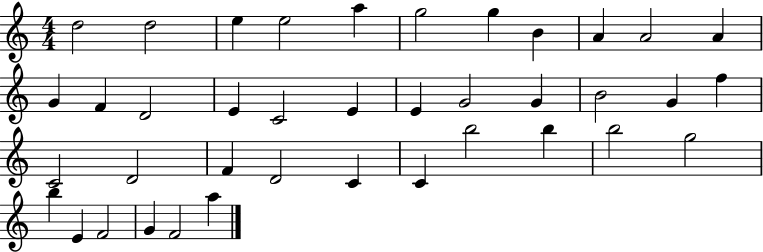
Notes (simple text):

D5/h D5/h E5/q E5/h A5/q G5/h G5/q B4/q A4/q A4/h A4/q G4/q F4/q D4/h E4/q C4/h E4/q E4/q G4/h G4/q B4/h G4/q F5/q C4/h D4/h F4/q D4/h C4/q C4/q B5/h B5/q B5/h G5/h B5/q E4/q F4/h G4/q F4/h A5/q